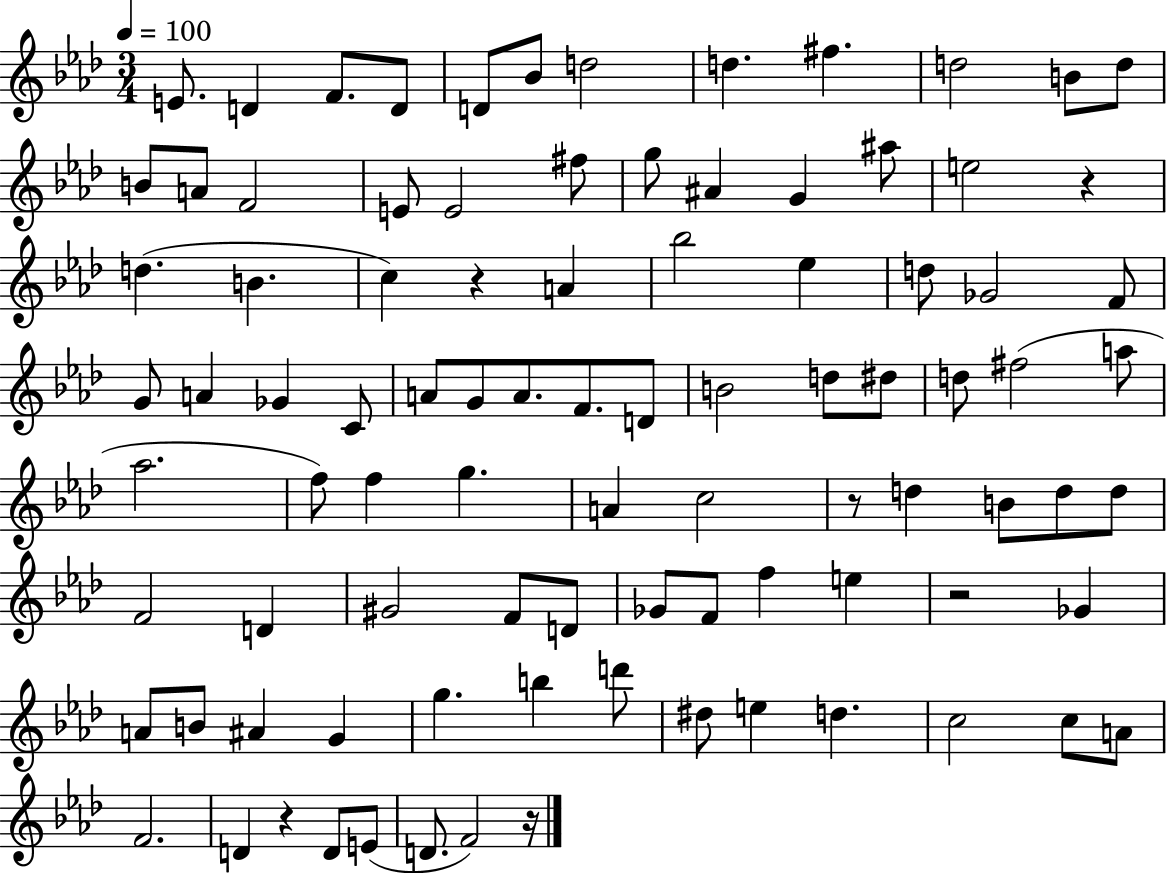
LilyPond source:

{
  \clef treble
  \numericTimeSignature
  \time 3/4
  \key aes \major
  \tempo 4 = 100
  e'8. d'4 f'8. d'8 | d'8 bes'8 d''2 | d''4. fis''4. | d''2 b'8 d''8 | \break b'8 a'8 f'2 | e'8 e'2 fis''8 | g''8 ais'4 g'4 ais''8 | e''2 r4 | \break d''4.( b'4. | c''4) r4 a'4 | bes''2 ees''4 | d''8 ges'2 f'8 | \break g'8 a'4 ges'4 c'8 | a'8 g'8 a'8. f'8. d'8 | b'2 d''8 dis''8 | d''8 fis''2( a''8 | \break aes''2. | f''8) f''4 g''4. | a'4 c''2 | r8 d''4 b'8 d''8 d''8 | \break f'2 d'4 | gis'2 f'8 d'8 | ges'8 f'8 f''4 e''4 | r2 ges'4 | \break a'8 b'8 ais'4 g'4 | g''4. b''4 d'''8 | dis''8 e''4 d''4. | c''2 c''8 a'8 | \break f'2. | d'4 r4 d'8 e'8( | d'8. f'2) r16 | \bar "|."
}